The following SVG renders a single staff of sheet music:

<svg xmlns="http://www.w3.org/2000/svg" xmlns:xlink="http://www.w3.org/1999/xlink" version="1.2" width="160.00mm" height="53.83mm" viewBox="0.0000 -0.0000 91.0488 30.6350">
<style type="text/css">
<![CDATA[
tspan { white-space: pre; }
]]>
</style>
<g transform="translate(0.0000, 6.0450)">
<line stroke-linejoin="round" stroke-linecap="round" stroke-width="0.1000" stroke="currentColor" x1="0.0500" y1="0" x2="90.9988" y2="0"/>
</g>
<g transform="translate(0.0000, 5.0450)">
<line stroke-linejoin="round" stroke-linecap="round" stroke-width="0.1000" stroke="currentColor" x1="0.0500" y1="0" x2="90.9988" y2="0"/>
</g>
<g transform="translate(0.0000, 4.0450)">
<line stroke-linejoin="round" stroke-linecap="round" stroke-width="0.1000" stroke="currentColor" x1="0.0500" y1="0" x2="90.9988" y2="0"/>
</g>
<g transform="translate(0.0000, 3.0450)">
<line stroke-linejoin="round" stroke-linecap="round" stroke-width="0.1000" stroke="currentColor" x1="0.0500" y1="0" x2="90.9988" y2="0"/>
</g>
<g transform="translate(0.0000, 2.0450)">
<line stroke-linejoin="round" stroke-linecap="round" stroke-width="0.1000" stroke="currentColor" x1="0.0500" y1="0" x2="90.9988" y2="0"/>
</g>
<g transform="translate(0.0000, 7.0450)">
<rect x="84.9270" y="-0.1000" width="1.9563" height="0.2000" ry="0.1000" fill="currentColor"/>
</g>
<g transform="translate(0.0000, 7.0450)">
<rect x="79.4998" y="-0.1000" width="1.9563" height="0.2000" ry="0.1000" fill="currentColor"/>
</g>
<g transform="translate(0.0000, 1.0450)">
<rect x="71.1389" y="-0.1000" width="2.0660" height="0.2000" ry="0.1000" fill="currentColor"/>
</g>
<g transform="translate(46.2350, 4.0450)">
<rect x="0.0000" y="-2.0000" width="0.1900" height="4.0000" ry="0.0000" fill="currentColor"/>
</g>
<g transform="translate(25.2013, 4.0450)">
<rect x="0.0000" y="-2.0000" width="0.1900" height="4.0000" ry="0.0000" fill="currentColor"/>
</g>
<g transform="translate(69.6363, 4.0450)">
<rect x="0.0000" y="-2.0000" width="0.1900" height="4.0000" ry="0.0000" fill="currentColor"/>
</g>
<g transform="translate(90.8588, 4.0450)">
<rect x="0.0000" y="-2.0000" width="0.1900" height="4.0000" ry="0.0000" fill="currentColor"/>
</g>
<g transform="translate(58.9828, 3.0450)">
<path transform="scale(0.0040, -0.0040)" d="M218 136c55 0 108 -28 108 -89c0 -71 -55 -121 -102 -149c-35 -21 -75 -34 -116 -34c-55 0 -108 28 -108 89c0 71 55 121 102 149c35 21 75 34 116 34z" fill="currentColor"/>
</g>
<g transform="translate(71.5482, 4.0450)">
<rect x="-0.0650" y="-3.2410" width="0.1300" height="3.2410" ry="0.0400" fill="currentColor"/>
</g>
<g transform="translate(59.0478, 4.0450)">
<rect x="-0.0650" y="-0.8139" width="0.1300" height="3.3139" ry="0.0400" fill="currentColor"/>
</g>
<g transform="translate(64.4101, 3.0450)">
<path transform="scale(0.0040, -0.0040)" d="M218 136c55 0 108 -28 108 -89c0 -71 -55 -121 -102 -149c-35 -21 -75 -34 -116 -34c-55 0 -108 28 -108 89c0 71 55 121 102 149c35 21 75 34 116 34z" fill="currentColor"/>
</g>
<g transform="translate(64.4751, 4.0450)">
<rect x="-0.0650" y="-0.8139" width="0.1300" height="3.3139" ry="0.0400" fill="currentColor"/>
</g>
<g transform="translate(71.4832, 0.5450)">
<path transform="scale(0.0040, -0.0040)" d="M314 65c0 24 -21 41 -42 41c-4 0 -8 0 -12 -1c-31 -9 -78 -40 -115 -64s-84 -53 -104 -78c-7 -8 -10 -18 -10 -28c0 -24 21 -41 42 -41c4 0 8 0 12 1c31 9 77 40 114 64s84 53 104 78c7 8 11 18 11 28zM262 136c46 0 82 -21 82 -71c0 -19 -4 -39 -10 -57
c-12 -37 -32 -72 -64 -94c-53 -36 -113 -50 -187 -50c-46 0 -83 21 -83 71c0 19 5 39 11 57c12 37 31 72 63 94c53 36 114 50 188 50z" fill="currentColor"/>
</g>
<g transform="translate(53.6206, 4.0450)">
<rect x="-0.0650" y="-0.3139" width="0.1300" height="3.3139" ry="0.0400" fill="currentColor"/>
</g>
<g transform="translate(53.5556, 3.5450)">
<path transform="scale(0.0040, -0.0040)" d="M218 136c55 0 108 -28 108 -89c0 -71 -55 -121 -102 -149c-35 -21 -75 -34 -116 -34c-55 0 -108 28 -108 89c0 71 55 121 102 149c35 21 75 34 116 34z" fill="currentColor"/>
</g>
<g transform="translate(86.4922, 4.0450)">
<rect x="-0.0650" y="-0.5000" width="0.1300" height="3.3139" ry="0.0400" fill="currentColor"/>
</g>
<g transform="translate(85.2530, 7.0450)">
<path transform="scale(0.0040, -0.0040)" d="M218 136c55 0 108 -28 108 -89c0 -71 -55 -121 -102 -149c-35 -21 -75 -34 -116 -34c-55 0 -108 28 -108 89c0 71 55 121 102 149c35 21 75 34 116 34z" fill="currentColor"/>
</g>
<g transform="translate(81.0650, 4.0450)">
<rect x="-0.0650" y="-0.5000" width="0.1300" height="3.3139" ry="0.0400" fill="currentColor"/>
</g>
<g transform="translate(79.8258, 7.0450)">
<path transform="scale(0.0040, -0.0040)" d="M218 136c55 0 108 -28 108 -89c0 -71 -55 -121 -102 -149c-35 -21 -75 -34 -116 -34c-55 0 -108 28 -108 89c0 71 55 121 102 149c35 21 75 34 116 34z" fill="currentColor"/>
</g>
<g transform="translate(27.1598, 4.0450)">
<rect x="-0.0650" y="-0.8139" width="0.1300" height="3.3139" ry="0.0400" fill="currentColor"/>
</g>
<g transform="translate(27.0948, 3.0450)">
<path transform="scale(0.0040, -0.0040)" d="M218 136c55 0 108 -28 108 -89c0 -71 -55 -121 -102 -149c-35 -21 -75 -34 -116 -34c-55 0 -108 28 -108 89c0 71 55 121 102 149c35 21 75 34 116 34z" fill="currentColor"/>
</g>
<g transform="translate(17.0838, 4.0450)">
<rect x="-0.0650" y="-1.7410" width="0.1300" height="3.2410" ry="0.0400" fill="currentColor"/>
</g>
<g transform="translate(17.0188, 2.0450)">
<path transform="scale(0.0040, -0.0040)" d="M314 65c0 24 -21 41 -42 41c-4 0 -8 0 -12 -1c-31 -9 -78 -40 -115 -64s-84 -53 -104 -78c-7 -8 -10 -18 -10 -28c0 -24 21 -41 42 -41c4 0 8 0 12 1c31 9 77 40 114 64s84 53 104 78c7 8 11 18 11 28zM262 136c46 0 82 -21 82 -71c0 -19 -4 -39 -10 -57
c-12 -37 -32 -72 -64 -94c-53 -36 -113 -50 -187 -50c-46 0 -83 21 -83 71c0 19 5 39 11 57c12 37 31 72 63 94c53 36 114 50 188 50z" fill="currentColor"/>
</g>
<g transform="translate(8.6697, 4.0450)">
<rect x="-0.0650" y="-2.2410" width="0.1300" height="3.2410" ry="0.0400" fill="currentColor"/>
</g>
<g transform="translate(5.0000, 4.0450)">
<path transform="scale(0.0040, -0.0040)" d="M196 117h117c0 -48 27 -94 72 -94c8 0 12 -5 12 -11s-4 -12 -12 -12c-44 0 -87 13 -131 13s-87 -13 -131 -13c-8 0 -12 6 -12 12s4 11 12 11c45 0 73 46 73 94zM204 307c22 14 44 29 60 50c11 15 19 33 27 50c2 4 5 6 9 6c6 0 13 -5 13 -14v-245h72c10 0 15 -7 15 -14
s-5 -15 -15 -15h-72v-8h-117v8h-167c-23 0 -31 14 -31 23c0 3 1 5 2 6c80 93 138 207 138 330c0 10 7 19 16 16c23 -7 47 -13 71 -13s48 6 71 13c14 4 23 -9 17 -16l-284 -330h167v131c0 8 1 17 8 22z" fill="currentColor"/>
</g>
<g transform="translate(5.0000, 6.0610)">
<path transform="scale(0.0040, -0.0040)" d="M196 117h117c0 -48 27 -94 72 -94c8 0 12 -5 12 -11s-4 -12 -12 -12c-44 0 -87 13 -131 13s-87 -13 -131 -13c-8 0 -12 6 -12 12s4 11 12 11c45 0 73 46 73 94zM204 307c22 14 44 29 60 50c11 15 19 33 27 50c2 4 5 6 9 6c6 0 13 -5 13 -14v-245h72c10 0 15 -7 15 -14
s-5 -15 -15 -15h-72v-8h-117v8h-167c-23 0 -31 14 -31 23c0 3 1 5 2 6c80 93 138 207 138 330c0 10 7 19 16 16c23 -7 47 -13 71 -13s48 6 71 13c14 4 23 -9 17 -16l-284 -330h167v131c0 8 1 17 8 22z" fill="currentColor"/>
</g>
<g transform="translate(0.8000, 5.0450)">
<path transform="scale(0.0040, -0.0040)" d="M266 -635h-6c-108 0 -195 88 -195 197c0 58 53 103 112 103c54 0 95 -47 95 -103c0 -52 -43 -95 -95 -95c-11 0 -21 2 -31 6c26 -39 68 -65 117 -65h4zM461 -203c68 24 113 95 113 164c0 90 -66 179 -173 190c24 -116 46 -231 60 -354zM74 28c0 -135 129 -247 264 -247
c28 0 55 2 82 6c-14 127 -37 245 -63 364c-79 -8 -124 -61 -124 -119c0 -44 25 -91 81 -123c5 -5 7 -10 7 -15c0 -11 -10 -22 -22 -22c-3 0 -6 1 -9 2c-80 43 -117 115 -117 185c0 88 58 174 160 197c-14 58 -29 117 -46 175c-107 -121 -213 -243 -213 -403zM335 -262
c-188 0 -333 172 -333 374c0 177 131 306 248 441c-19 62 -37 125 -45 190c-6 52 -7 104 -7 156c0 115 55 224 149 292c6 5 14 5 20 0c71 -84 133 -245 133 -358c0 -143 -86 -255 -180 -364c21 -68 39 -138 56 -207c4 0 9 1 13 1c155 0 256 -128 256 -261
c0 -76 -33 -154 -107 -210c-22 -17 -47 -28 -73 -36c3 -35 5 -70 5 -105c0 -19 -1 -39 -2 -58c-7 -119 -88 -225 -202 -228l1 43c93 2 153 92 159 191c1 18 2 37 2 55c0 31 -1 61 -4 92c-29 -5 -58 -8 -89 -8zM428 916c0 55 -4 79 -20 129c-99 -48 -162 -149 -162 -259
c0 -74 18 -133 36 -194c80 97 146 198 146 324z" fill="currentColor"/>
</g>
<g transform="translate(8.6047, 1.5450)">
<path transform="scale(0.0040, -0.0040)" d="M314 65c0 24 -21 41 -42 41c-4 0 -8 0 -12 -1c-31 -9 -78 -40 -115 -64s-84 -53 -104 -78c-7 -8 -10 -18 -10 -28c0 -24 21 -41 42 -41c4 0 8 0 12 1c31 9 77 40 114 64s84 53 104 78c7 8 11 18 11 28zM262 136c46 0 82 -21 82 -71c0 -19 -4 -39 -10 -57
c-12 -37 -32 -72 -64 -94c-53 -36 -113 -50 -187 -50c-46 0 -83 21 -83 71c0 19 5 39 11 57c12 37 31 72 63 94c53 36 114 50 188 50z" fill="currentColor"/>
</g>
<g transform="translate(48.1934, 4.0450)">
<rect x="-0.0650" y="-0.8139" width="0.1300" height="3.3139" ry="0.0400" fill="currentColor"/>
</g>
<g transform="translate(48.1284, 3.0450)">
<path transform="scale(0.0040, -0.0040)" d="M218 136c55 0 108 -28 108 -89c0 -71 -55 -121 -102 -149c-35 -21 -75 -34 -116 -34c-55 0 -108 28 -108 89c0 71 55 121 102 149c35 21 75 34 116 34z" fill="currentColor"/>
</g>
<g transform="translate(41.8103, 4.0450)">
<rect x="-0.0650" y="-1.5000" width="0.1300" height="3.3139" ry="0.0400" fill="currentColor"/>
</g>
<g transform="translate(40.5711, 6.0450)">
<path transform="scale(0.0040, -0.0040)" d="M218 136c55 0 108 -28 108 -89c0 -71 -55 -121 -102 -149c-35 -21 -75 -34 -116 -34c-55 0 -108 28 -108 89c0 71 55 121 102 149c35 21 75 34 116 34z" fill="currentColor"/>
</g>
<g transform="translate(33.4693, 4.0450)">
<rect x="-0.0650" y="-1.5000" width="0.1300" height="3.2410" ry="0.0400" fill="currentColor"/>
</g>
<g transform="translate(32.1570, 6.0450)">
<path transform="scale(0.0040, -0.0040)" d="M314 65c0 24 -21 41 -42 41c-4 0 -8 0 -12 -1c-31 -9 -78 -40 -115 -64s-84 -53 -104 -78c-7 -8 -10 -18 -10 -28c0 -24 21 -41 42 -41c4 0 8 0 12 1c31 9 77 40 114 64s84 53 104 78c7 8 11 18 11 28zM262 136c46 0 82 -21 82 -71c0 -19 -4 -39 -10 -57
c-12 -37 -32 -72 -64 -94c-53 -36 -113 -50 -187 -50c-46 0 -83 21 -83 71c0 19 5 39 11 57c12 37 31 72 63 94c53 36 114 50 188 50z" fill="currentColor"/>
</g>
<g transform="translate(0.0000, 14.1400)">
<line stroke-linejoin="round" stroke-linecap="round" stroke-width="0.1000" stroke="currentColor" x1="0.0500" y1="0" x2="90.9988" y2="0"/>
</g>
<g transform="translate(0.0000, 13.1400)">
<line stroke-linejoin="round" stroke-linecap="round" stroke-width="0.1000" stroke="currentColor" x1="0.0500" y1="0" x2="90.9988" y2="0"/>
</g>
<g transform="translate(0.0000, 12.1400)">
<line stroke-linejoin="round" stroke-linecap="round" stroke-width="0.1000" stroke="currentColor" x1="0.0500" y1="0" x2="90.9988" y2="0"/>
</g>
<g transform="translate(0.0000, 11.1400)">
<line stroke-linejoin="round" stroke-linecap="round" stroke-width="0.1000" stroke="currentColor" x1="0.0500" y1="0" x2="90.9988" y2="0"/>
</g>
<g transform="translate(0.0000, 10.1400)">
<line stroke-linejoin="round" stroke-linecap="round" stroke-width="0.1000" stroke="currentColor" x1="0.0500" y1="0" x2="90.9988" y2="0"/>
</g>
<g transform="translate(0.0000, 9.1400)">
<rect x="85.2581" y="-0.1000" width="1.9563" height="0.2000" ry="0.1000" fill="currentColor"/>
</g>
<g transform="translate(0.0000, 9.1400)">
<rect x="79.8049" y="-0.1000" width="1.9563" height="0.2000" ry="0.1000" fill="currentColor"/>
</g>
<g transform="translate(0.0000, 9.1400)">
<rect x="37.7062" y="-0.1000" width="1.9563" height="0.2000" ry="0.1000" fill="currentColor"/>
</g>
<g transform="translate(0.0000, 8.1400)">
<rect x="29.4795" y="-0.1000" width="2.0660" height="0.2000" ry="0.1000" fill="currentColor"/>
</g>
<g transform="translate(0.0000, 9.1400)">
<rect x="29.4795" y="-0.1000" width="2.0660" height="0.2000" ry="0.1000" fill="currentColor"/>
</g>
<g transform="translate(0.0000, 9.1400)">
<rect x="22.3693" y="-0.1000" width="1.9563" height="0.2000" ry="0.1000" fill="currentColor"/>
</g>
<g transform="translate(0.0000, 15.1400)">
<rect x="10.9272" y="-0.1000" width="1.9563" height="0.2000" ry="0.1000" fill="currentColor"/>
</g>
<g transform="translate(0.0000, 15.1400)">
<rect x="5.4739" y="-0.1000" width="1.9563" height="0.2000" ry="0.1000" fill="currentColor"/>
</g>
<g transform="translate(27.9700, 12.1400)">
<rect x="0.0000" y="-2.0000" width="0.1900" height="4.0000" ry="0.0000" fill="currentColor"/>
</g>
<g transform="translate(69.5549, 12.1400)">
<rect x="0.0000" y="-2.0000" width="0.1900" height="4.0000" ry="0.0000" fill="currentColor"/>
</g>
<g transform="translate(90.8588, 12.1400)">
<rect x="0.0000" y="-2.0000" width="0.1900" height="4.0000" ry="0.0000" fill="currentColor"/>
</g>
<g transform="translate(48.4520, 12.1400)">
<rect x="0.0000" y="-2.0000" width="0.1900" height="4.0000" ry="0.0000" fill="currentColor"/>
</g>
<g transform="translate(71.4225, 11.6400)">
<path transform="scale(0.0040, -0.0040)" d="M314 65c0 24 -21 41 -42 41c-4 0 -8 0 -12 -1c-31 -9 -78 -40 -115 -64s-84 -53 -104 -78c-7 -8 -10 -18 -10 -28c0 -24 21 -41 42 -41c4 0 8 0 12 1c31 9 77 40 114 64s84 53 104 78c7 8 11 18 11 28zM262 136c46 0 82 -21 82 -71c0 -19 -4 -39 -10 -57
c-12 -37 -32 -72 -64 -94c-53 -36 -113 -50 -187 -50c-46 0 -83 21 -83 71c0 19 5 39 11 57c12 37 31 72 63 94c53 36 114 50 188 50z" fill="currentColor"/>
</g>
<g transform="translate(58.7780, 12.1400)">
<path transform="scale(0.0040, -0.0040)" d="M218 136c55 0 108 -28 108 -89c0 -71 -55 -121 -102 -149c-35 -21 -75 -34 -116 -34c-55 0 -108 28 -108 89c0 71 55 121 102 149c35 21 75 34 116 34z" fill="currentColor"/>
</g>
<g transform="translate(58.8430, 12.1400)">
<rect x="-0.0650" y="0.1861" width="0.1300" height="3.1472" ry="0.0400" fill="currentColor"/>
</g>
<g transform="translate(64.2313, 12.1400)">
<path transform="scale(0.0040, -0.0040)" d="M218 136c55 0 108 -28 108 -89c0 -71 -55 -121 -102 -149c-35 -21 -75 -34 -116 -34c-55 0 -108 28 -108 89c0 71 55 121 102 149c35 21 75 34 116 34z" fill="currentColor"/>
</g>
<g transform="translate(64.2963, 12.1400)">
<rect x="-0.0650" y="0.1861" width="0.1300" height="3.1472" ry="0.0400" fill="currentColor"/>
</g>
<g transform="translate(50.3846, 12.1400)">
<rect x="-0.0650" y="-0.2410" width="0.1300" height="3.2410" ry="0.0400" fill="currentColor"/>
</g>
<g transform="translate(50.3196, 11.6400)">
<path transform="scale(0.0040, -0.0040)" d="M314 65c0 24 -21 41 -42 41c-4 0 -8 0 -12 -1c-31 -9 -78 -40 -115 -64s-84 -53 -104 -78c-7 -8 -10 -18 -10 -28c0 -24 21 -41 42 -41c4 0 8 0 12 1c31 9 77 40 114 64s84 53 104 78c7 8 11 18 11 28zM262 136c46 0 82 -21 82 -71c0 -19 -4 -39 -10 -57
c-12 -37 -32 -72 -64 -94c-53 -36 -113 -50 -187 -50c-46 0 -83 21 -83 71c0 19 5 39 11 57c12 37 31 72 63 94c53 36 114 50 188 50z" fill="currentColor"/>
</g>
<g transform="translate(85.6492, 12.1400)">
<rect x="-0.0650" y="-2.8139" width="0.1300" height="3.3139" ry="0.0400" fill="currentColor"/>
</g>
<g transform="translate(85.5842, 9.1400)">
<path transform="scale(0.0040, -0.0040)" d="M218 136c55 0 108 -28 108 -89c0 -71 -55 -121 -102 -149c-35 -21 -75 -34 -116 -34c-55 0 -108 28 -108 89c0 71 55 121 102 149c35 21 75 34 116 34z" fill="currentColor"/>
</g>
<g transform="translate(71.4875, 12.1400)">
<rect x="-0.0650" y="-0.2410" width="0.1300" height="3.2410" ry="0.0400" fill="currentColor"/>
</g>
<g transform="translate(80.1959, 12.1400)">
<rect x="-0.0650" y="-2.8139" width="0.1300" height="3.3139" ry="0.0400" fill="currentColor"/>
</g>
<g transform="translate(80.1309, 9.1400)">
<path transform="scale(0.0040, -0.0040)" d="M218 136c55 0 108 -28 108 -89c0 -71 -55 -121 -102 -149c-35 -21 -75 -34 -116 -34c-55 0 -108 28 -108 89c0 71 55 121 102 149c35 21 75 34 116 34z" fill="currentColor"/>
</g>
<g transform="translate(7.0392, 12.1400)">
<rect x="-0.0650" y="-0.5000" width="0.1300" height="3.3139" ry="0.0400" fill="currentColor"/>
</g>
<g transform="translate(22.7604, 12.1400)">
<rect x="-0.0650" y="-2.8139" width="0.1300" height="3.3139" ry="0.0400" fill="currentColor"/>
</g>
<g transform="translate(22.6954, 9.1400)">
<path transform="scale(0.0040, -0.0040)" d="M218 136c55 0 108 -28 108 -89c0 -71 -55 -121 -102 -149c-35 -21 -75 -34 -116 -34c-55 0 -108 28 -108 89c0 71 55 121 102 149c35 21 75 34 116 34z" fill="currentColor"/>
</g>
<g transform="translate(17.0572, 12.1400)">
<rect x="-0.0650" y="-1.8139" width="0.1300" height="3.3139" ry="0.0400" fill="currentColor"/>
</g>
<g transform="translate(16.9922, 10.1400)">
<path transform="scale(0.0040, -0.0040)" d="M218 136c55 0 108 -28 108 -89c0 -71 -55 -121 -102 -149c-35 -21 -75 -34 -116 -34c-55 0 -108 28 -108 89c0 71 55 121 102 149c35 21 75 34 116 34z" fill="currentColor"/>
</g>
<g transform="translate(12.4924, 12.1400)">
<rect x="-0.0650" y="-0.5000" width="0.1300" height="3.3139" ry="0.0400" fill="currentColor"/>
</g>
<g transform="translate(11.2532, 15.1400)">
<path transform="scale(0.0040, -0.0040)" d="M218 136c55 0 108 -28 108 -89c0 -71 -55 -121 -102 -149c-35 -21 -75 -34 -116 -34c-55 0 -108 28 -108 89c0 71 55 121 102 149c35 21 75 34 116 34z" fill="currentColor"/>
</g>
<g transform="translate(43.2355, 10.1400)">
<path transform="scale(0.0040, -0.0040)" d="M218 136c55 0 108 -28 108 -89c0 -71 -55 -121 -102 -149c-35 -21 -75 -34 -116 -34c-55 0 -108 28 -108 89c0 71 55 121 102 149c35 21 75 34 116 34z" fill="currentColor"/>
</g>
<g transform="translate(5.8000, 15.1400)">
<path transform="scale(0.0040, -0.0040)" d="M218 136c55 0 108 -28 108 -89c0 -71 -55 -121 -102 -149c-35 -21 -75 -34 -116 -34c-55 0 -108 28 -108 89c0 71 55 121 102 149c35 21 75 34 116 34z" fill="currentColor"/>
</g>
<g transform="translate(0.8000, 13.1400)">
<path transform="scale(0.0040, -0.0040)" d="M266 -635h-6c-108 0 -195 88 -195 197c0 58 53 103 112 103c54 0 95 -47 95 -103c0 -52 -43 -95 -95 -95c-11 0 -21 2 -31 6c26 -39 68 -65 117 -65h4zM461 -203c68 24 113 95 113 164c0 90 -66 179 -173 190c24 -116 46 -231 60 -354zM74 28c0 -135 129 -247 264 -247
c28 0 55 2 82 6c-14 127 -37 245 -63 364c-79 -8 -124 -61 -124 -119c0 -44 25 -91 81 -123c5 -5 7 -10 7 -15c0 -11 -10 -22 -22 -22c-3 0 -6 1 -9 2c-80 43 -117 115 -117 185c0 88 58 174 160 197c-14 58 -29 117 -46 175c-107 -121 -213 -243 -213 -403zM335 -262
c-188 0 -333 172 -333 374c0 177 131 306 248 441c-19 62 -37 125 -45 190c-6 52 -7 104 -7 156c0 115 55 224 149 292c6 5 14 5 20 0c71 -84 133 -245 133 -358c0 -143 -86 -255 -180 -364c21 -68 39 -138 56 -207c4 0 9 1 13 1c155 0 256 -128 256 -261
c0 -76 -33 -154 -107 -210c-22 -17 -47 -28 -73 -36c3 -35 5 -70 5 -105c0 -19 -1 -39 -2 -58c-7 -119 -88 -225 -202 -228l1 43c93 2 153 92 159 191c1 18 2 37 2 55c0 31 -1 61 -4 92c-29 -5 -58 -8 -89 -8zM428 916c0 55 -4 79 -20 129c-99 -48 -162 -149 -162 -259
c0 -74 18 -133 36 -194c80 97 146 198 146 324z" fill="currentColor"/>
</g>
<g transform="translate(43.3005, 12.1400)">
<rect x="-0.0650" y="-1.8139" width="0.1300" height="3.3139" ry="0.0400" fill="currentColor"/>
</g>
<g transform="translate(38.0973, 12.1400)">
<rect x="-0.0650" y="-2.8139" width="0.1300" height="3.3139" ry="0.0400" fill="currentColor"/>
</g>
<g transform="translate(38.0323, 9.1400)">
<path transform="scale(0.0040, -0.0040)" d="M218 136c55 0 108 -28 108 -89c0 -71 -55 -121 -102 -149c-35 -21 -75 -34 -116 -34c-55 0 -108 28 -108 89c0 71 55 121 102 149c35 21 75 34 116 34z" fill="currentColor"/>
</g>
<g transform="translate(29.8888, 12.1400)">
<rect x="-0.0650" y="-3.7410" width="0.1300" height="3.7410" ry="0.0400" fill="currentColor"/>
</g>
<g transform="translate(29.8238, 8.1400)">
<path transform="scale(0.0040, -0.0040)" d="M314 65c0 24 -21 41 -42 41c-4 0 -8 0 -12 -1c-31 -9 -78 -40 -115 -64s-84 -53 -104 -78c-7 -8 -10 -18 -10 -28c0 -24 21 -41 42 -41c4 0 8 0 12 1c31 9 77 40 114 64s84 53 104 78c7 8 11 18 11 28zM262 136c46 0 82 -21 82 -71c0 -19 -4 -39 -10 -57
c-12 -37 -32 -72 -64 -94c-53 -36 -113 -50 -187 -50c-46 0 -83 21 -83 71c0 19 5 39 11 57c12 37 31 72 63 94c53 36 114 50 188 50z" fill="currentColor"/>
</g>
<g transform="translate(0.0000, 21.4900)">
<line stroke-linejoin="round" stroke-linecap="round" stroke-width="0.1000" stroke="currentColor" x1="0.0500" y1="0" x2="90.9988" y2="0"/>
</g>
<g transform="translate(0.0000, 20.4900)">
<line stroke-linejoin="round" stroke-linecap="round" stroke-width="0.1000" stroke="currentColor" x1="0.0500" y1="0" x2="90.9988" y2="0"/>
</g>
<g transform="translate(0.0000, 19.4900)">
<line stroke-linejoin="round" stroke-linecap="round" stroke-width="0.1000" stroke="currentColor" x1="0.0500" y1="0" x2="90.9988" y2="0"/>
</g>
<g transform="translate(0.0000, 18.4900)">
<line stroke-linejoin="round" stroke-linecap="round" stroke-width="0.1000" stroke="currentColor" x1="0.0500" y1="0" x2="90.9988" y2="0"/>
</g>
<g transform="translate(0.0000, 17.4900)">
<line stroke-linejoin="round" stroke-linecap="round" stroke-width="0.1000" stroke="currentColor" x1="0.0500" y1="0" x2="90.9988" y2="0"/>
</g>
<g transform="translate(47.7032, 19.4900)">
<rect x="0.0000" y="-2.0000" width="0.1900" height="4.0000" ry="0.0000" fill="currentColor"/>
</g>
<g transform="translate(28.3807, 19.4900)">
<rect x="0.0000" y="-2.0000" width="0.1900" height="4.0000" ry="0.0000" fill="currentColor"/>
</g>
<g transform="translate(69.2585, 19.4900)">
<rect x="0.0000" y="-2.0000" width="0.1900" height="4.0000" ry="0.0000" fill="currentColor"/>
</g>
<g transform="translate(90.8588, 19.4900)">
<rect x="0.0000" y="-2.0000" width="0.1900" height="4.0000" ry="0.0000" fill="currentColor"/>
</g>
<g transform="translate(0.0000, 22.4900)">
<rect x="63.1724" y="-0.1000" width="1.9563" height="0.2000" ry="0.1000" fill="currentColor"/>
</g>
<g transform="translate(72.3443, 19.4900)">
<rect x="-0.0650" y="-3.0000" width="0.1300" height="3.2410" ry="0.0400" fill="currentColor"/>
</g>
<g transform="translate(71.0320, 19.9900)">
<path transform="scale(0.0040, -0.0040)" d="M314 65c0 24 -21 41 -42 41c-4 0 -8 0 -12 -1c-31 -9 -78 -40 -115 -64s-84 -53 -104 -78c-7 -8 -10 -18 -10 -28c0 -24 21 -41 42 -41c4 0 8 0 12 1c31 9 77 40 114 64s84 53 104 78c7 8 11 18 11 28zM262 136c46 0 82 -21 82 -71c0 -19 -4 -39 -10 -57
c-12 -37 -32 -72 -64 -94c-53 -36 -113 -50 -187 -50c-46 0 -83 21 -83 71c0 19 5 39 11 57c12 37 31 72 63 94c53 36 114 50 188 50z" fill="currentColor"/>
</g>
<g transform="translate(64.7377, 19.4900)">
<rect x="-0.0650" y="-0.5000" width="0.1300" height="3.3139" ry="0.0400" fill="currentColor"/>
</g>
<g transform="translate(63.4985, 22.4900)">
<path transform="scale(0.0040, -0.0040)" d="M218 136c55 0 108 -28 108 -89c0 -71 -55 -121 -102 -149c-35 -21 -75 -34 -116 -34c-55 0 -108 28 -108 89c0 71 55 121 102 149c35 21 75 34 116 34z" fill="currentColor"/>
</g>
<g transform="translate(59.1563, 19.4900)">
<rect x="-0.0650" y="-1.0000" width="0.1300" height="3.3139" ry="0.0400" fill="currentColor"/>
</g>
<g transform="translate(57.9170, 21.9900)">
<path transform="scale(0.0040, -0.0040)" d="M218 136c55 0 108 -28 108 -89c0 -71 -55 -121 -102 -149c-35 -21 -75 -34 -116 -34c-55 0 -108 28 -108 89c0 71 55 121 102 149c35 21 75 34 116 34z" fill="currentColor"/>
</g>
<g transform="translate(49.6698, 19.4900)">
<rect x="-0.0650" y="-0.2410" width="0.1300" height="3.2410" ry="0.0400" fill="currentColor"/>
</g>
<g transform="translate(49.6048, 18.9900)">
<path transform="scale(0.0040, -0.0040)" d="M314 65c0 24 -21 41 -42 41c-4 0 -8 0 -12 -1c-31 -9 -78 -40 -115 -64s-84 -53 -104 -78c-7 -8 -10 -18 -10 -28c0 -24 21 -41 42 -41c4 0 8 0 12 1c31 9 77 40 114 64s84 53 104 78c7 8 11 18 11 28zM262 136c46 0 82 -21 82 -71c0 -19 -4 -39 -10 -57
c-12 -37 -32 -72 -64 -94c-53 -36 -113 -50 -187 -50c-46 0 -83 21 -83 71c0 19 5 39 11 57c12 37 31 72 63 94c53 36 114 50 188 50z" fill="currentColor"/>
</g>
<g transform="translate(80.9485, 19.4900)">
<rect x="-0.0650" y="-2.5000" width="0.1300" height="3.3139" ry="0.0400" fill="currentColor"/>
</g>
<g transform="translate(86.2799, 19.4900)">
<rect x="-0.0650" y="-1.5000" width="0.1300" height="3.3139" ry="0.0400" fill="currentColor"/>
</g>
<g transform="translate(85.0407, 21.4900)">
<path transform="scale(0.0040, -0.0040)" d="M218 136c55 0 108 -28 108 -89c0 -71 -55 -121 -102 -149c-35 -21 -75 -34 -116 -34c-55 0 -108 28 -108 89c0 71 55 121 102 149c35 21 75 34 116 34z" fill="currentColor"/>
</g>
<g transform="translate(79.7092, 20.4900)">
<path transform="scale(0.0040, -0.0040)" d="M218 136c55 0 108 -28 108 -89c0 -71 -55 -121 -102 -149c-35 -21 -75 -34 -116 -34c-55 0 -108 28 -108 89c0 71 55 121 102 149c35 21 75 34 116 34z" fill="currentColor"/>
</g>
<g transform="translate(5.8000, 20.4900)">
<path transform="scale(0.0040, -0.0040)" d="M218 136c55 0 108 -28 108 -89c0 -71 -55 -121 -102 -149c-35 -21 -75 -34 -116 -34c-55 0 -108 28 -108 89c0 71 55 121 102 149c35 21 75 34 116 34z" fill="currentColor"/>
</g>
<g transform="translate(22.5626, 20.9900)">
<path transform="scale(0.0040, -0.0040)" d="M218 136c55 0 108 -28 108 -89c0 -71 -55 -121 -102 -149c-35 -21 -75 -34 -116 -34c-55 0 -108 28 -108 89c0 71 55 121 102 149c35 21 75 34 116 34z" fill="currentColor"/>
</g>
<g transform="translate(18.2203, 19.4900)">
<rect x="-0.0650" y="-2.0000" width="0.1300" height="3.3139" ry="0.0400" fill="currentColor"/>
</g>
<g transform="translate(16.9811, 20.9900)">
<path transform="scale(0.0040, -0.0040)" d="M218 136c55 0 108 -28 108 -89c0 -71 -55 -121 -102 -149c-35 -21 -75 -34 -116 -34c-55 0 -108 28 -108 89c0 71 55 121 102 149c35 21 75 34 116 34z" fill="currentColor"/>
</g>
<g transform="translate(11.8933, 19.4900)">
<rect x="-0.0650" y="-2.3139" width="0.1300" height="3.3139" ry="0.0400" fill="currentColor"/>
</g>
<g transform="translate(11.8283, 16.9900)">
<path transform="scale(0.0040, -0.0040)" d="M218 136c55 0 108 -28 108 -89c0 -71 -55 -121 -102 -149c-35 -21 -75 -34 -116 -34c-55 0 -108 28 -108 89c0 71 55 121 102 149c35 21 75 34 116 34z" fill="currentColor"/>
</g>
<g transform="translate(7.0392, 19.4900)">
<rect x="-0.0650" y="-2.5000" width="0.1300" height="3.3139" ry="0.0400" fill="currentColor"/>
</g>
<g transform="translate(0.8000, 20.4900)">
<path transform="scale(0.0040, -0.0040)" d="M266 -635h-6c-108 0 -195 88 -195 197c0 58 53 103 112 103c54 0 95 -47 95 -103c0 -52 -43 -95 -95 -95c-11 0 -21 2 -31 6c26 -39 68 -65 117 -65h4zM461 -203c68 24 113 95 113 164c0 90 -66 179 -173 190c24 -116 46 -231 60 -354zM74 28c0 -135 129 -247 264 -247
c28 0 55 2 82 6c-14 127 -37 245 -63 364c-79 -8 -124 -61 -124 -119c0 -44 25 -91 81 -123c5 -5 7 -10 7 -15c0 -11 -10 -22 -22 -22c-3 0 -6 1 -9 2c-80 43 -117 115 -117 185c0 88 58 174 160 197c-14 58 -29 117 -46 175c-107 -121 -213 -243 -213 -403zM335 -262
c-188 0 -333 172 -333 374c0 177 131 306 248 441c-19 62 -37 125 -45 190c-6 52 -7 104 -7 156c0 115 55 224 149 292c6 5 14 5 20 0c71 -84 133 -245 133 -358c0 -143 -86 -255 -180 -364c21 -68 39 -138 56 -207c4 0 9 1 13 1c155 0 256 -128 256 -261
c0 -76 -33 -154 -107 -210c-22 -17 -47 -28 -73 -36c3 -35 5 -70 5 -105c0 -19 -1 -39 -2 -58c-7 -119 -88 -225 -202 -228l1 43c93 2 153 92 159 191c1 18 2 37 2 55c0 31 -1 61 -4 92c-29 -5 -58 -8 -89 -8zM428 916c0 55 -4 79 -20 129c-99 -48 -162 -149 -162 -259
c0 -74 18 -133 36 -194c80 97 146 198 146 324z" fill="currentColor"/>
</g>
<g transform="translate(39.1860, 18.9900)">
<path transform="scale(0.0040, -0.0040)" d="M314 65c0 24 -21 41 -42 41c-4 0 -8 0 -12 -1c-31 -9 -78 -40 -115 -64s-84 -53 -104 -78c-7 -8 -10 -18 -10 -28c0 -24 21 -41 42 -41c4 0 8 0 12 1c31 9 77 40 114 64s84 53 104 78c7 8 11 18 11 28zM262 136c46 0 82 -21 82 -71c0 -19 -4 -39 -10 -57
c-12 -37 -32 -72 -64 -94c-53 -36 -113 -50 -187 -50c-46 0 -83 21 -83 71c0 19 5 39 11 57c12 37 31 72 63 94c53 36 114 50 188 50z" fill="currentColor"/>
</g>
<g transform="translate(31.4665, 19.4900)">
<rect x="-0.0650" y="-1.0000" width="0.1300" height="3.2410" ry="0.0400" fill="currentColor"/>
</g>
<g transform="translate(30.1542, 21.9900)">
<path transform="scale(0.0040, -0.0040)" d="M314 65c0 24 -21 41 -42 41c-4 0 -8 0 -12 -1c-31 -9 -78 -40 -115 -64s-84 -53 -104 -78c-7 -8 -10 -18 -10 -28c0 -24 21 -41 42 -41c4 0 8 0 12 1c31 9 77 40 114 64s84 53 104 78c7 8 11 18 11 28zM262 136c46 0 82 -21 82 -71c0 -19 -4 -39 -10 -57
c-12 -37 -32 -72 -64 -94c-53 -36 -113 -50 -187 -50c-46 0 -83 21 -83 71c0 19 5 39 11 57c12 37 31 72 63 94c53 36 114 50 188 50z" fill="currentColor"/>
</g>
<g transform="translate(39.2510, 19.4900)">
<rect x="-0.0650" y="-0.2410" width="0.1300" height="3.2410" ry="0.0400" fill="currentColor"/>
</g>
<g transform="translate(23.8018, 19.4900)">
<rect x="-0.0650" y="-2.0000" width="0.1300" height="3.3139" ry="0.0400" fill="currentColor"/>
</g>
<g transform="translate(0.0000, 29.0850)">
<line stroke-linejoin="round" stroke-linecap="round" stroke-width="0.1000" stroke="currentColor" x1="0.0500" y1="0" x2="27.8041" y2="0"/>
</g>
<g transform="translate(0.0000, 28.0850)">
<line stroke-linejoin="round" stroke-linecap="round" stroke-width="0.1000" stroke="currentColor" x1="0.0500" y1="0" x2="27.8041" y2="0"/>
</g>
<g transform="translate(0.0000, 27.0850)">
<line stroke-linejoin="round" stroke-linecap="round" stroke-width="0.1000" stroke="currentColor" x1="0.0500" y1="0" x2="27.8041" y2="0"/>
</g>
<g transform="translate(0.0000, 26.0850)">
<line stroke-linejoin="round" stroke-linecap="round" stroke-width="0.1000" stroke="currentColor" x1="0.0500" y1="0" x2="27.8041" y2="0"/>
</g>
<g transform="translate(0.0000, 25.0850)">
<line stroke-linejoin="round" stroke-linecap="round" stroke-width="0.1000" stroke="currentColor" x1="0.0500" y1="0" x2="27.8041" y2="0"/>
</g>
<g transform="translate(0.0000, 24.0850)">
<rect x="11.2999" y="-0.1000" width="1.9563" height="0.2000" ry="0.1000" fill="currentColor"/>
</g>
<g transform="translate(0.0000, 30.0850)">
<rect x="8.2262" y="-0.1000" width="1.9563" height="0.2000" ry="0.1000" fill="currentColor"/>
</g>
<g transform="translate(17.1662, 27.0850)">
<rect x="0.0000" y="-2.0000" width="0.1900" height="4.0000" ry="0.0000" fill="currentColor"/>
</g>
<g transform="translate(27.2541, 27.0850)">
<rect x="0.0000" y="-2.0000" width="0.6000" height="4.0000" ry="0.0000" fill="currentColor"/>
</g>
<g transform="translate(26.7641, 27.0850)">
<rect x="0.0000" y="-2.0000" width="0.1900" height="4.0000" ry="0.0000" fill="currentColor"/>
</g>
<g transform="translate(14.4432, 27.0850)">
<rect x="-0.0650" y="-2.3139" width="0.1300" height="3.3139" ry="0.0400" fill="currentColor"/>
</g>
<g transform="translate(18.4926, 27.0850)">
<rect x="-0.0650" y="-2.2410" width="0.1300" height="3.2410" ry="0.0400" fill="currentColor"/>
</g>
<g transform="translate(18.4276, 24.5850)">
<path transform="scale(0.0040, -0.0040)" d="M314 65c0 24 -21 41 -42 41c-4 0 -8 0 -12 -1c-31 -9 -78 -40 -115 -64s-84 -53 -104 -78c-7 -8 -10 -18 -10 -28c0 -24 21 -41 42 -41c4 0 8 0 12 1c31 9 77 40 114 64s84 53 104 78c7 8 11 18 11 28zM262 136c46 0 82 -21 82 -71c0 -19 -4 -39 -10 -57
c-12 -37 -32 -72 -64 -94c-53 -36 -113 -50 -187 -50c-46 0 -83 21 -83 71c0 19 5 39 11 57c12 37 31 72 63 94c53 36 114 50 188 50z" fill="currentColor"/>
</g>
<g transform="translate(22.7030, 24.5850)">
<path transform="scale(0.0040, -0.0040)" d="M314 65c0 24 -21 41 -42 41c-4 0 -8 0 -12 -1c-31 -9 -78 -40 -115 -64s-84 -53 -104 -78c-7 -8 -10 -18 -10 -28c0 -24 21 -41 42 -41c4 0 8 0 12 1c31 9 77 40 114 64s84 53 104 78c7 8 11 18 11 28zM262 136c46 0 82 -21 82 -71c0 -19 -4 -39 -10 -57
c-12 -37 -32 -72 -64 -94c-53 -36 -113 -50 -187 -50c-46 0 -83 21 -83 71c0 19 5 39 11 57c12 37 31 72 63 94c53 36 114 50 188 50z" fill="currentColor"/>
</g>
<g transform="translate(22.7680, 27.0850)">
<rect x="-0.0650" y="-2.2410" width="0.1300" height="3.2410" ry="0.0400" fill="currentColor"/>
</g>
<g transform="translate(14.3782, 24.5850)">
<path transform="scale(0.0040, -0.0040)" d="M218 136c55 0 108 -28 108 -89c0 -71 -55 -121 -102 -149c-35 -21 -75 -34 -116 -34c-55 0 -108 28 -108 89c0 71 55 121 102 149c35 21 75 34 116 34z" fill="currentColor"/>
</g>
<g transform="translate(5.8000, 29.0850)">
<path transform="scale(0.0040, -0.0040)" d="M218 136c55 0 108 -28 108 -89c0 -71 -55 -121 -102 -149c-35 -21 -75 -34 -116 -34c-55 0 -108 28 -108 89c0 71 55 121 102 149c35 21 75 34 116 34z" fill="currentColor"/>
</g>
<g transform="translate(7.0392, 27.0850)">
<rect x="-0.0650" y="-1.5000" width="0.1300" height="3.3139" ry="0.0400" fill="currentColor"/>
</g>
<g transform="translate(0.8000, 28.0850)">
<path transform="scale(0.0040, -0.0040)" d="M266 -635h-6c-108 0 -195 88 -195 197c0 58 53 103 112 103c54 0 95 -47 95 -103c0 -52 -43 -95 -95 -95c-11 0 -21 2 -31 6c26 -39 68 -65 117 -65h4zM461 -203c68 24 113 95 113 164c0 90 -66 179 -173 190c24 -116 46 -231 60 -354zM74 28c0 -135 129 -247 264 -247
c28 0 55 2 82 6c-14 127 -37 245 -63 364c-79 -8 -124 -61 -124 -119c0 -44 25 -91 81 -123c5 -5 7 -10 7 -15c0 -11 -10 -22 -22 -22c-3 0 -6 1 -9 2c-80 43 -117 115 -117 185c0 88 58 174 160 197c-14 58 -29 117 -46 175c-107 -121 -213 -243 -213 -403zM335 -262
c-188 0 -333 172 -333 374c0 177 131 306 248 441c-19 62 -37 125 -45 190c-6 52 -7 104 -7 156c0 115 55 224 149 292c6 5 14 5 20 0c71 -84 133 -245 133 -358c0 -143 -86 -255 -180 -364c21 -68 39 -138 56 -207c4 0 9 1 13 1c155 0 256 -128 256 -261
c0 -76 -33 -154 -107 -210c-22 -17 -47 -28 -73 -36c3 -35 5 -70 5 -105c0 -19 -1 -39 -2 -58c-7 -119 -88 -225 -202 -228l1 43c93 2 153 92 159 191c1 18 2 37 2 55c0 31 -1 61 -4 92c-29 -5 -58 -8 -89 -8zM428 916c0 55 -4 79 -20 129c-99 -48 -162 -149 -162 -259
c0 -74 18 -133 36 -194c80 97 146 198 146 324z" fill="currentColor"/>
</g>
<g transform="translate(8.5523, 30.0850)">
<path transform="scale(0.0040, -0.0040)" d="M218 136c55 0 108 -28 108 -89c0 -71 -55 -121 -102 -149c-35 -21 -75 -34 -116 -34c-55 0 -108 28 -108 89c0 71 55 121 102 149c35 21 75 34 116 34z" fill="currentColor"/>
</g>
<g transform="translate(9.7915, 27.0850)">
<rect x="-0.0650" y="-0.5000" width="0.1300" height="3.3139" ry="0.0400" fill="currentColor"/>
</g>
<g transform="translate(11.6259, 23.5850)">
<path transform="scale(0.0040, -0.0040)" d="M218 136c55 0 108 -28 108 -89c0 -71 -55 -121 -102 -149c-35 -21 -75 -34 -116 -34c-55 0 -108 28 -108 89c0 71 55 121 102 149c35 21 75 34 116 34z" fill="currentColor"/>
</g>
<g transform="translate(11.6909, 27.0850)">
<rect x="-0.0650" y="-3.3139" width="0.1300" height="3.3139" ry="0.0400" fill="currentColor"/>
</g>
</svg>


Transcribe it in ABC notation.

X:1
T:
M:4/4
L:1/8
K:C
g4 f4 | d2 E4 E2 | d2 c2 d2 d2 | b4 C2 C2 |
C2 C2 f2 a2 | c'4 a2 f2 | c4 B2 B2 | c4 a2 a2 |
G2 g2 F2 F2 | D4 c4 | c4 D2 C2 | A4 G2 E2 |
E2 C2 b2 g2 | g4 g4 |]